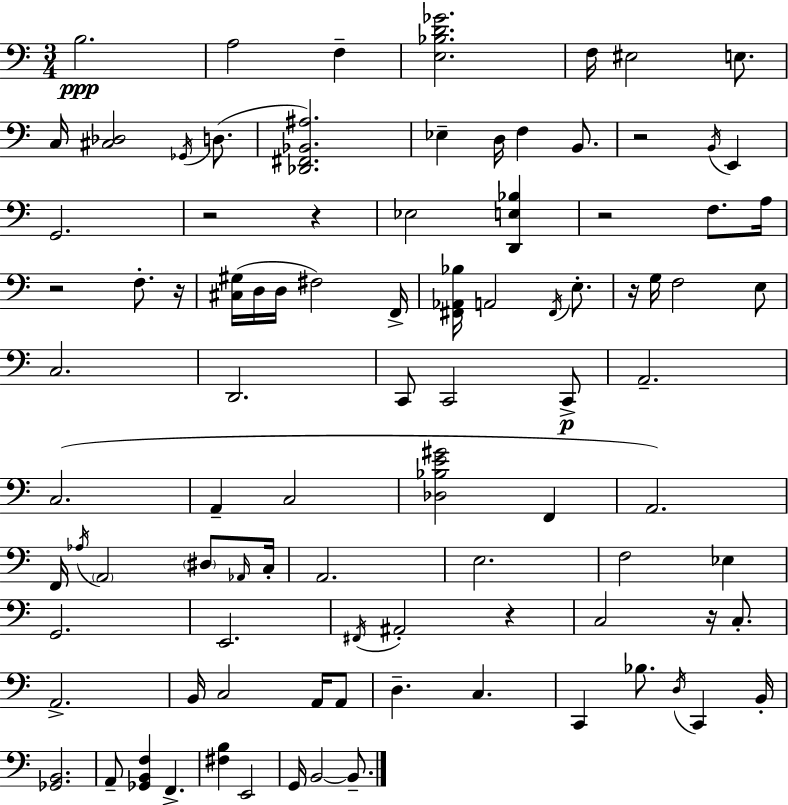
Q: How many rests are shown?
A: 9